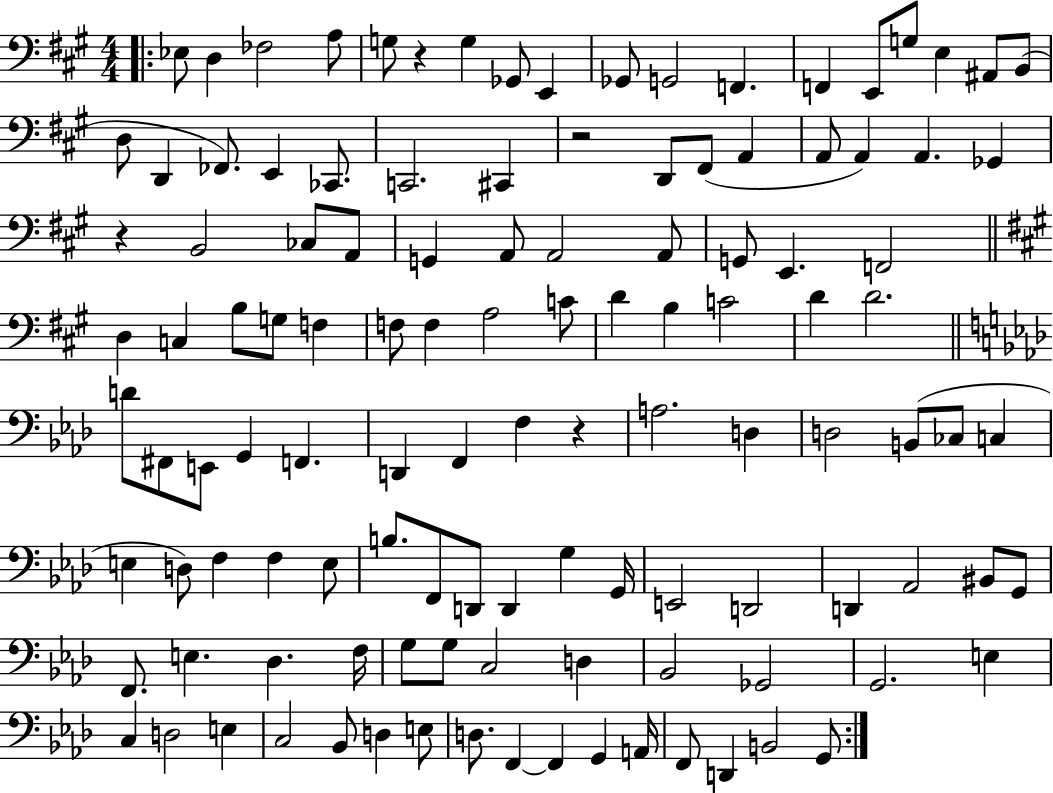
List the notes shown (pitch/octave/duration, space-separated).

Eb3/e D3/q Fb3/h A3/e G3/e R/q G3/q Gb2/e E2/q Gb2/e G2/h F2/q. F2/q E2/e G3/e E3/q A#2/e B2/e D3/e D2/q Fb2/e. E2/q Cb2/e. C2/h. C#2/q R/h D2/e F#2/e A2/q A2/e A2/q A2/q. Gb2/q R/q B2/h Cb3/e A2/e G2/q A2/e A2/h A2/e G2/e E2/q. F2/h D3/q C3/q B3/e G3/e F3/q F3/e F3/q A3/h C4/e D4/q B3/q C4/h D4/q D4/h. D4/e F#2/e E2/e G2/q F2/q. D2/q F2/q F3/q R/q A3/h. D3/q D3/h B2/e Cb3/e C3/q E3/q D3/e F3/q F3/q E3/e B3/e. F2/e D2/e D2/q G3/q G2/s E2/h D2/h D2/q Ab2/h B#2/e G2/e F2/e. E3/q. Db3/q. F3/s G3/e G3/e C3/h D3/q Bb2/h Gb2/h G2/h. E3/q C3/q D3/h E3/q C3/h Bb2/e D3/q E3/e D3/e. F2/q F2/q G2/q A2/s F2/e D2/q B2/h G2/e